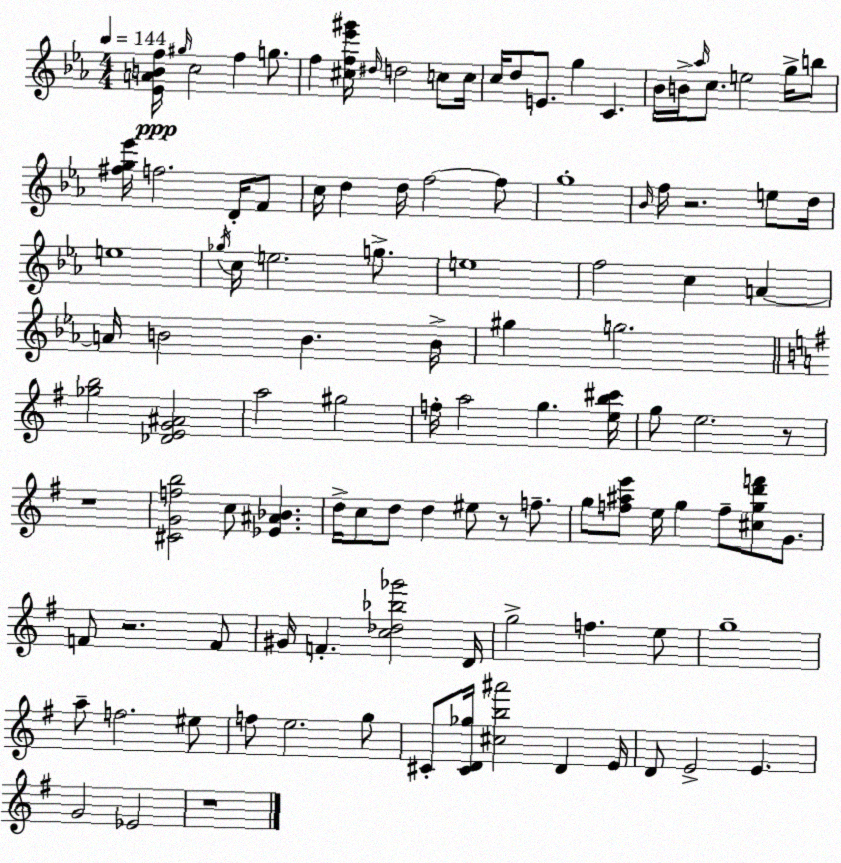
X:1
T:
M:4/4
L:1/8
Q:1/4=144
K:Eb
!ppp![E=A=Bf]/2 {^g/2} c4 f2 =g3/2 | f2 [^cfe'^g']/2 {^d/2} =d4 =c =c/2 | c/2 d =E3/2 g2 C3 | B/2 !accent!=B/2 {a/2} c3/2 =e4 !accent!g/2 =b |
[^fge']/2 =f6 .D/2 =F | c/2 d2 d/2 f4- f | .g8 | {B/2} f/2 z6 =e d/2 |
=e8 | {/_g/2} c/2 =e6 !accent!=g3/2 | =e8 | f4 c2 =A2- |
=A/2 =B4 =B3 !accent!=B/2 | ^g2 =g6 ||
K:G
[_gb]4 [_DE=G^A]4 | a4 ^g4 | .=f/2 a4 g3 [eb^c']/2 | g e6 z |
z8 | [^CG=fb]4 =c [_E^A_B]3 | !accent!d/2 c d d2 ^e z !tenuto!=f3/2 | g [=f^ae'] e/2 g2 !tenuto!=f [^cgd'=f'] G3/2 |
=F z6 =F | ^G/2 .=F3 [c_d_b_g']4 =D/2 | !accent!g4 =f3 e | !tenuto!g8 |
!tenuto!a =f6 ^e | =f e6 g | .^C [^CD_g]/2 [^cb^a']4 D2 E/2 | D !accent!E4 E3 |
G4 _E4 | z8 |]